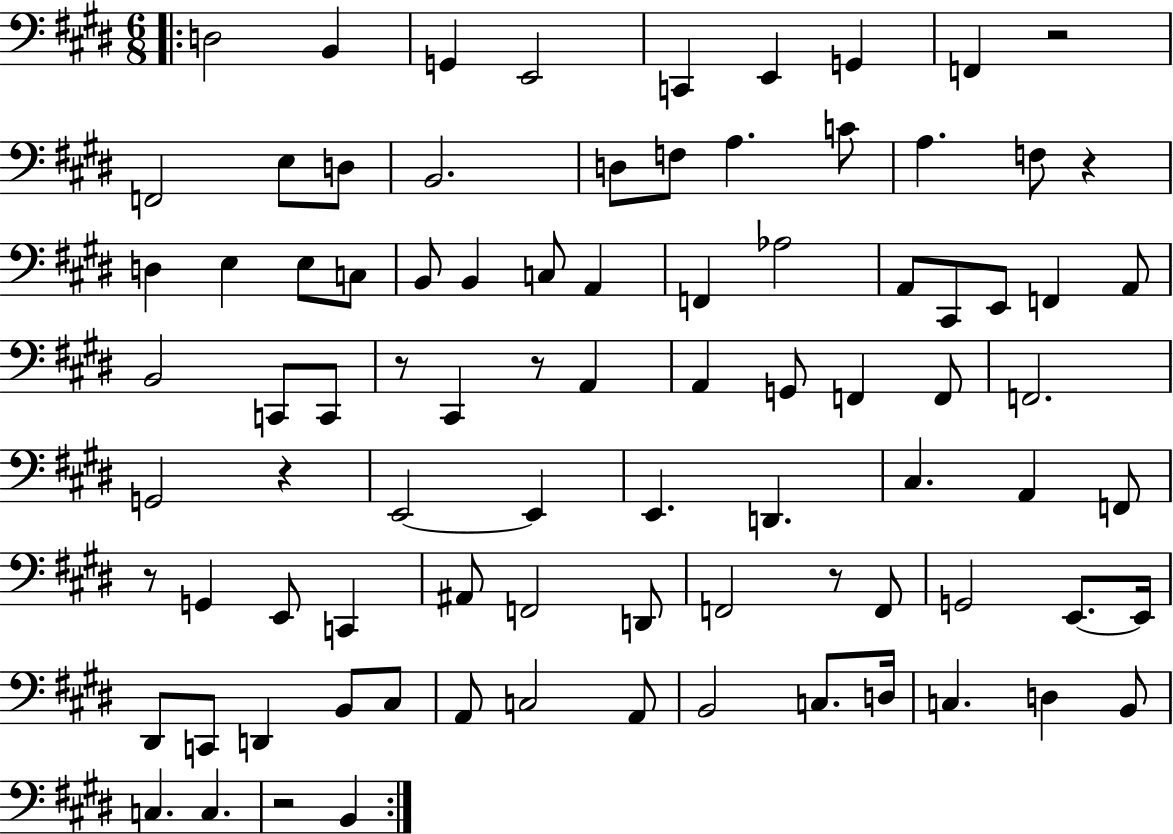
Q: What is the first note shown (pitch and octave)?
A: D3